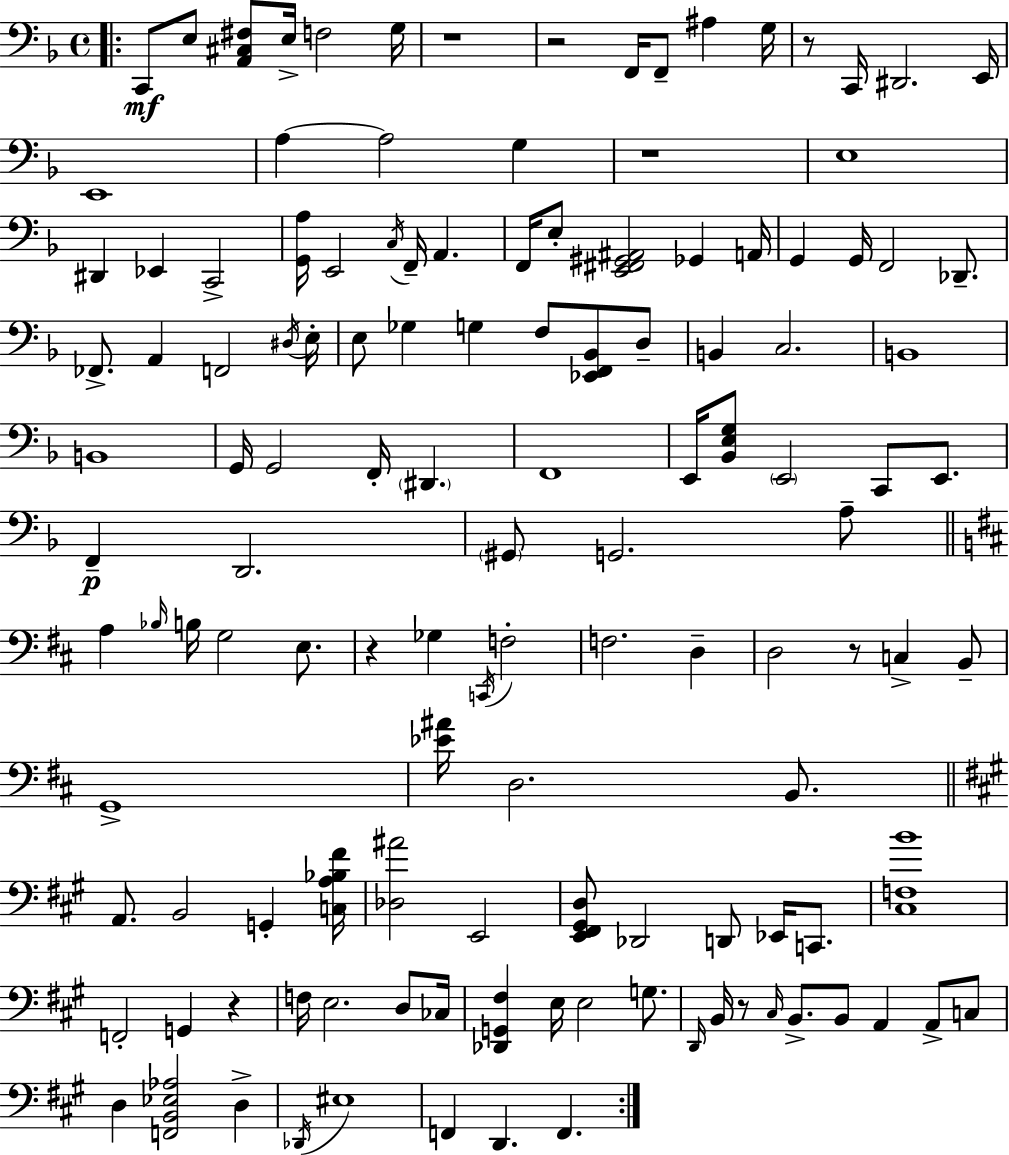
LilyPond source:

{
  \clef bass
  \time 4/4
  \defaultTimeSignature
  \key f \major
  \repeat volta 2 { \bar ".|:" c,8\mf e8 <a, cis fis>8 e16-> f2 g16 | r1 | r2 f,16 f,8-- ais4 g16 | r8 c,16 dis,2. e,16 | \break e,1 | a4~ a2 g4 | r1 | e1 | \break dis,4 ees,4 c,2-> | <g, a>16 e,2 \acciaccatura { c16 } f,16-- a,4. | f,16 e8-. <e, fis, gis, ais,>2 ges,4 a,16 | g,4 g,16 f,2 des,8.-- | \break fes,8.-> a,4 f,2 \acciaccatura { dis16 } e16-. | e8 ges4 g4 f8 <ees, f, bes,>8 d8-- | b,4 c2. | b,1 | \break b,1 | g,16 g,2 f,16-. \parenthesize dis,4. | f,1 | e,16 <bes, e g>8 \parenthesize e,2 c,8 e,8. | \break f,4--\p d,2. | \parenthesize gis,8 g,2. a8-- | \bar "||" \break \key d \major a4 \grace { bes16 } b16 g2 e8. | r4 ges4 \acciaccatura { c,16 } f2-. | f2. d4-- | d2 r8 c4-> b,8-- | \break g,1-> | <ees' ais'>16 d2. b,8. | \bar "||" \break \key a \major a,8. b,2 g,4-. <c a bes fis'>16 | <des ais'>2 e,2 | <e, fis, gis, d>8 des,2 d,8 ees,16 c,8. | <cis f b'>1 | \break f,2-. g,4 r4 | f16 e2. d8 ces16 | <des, g, fis>4 e16 e2 g8. | \grace { d,16 } b,16 r8 \grace { cis16 } b,8.-> b,8 a,4 a,8-> c8 | \break d4 <f, b, ees aes>2 d4-> | \acciaccatura { des,16 } eis1 | f,4 d,4. f,4. | }
}